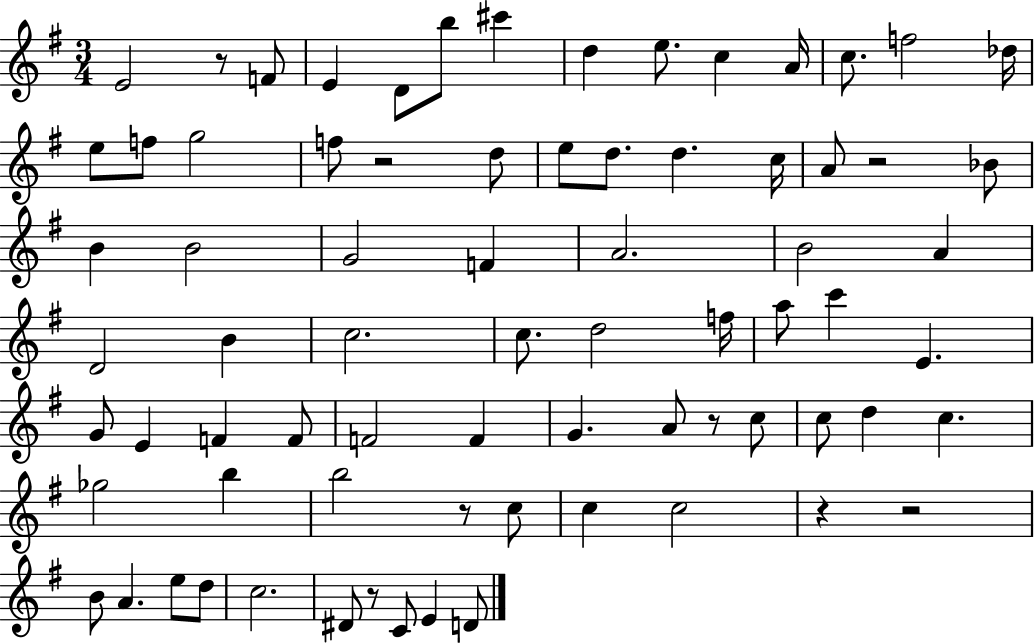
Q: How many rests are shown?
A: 8